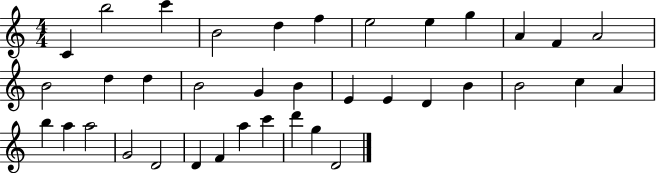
{
  \clef treble
  \numericTimeSignature
  \time 4/4
  \key c \major
  c'4 b''2 c'''4 | b'2 d''4 f''4 | e''2 e''4 g''4 | a'4 f'4 a'2 | \break b'2 d''4 d''4 | b'2 g'4 b'4 | e'4 e'4 d'4 b'4 | b'2 c''4 a'4 | \break b''4 a''4 a''2 | g'2 d'2 | d'4 f'4 a''4 c'''4 | d'''4 g''4 d'2 | \break \bar "|."
}